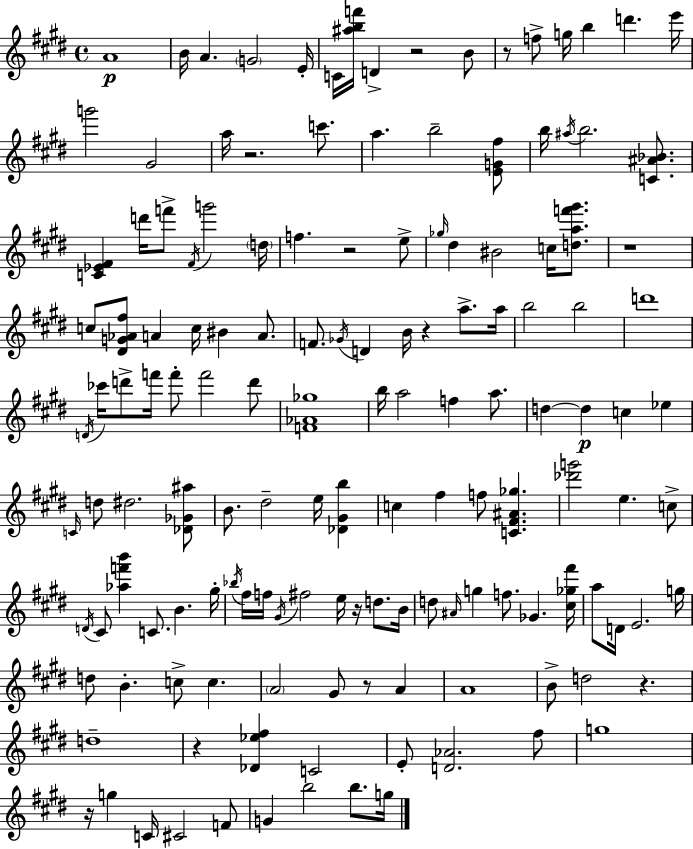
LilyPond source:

{
  \clef treble
  \time 4/4
  \defaultTimeSignature
  \key e \major
  a'1\p | b'16 a'4. \parenthesize g'2 e'16-. | c'16 <ais'' b'' f'''>16 d'4-> r2 b'8 | r8 f''8-> g''16 b''4 d'''4. e'''16 | \break g'''2 gis'2 | a''16 r2. c'''8. | a''4. b''2-- <e' g' fis''>8 | b''16 \acciaccatura { ais''16 } b''2. <c' ais' bes'>8. | \break <c' ees' fis'>4 d'''16 f'''8-> \acciaccatura { fis'16 } g'''2 \parenthesize d''16 | f''4. r2 e''8-> | \grace { ges''16 } dis''4 bis'2 c''16 <d'' a'' f''' gis'''>8. | r1 | \break c''8 <dis' g' aes' fis''>8 a'4 c''16 bis'4 a'8. | f'8. \acciaccatura { ges'16 } d'4 b'16 r4 a''8.-> a''16 | b''2 b''2 | d'''1 | \break \acciaccatura { d'16 } ces'''16 d'''8-> f'''16 f'''8-. f'''2 d'''8 | <f' aes' ges''>1 | b''16 a''2 f''4 a''8. | d''4~ d''4\p c''4 ees''4 | \break \grace { c'16 } d''8 dis''2. <des' ges' ais''>8 | b'8. dis''2-- e''16 <des' gis' b''>4 | c''4 fis''4 f''8 <c' fis' ais' ges''>4. | <des''' g'''>2 e''4. c''8-> | \break \acciaccatura { d'16 } cis'8 <aes'' f''' b'''>4 c'8. b'4. gis''16-. | \acciaccatura { bes''16 } fis''16 f''16 \acciaccatura { gis'16 } fis''2 e''16 r16 d''8. b'16 | d''8 \grace { ais'16 } g''4 f''8. ges'4. <cis'' ges'' fis'''>16 | a''8 d'16 e'2. g''16 | \break d''8 b'4.-. c''8-> c''4. | \parenthesize a'2 gis'8 r8 a'4 | a'1 | b'8-> d''2 r4. | \break d''1-- | r4 <des' ees'' fis''>4 c'2 | e'8-. <d' aes'>2. fis''8 | g''1 | \break r16 g''4 c'16 cis'2 f'8 | g'4 b''2 b''8. g''16 | \bar "|."
}